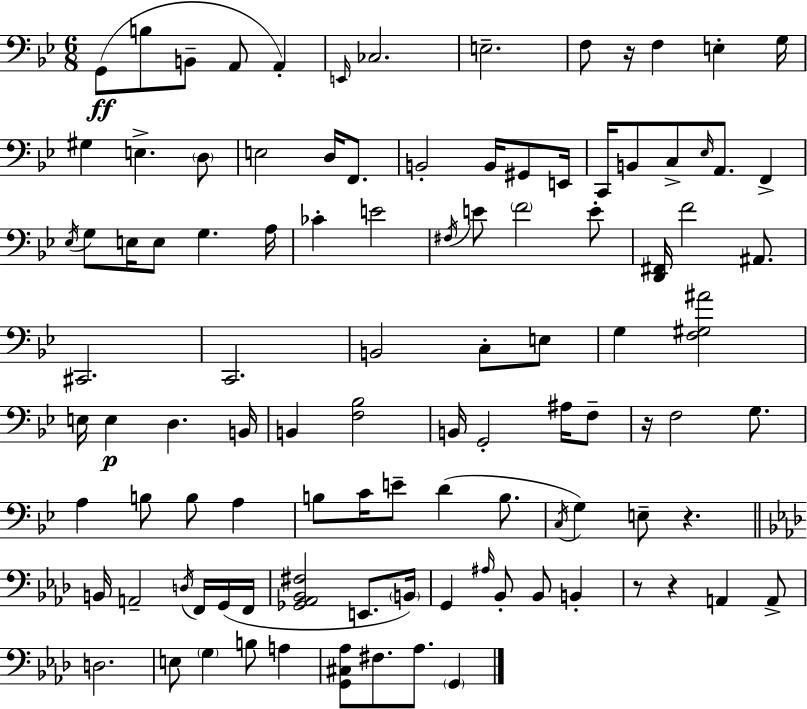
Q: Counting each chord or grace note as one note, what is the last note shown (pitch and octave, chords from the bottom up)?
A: G2